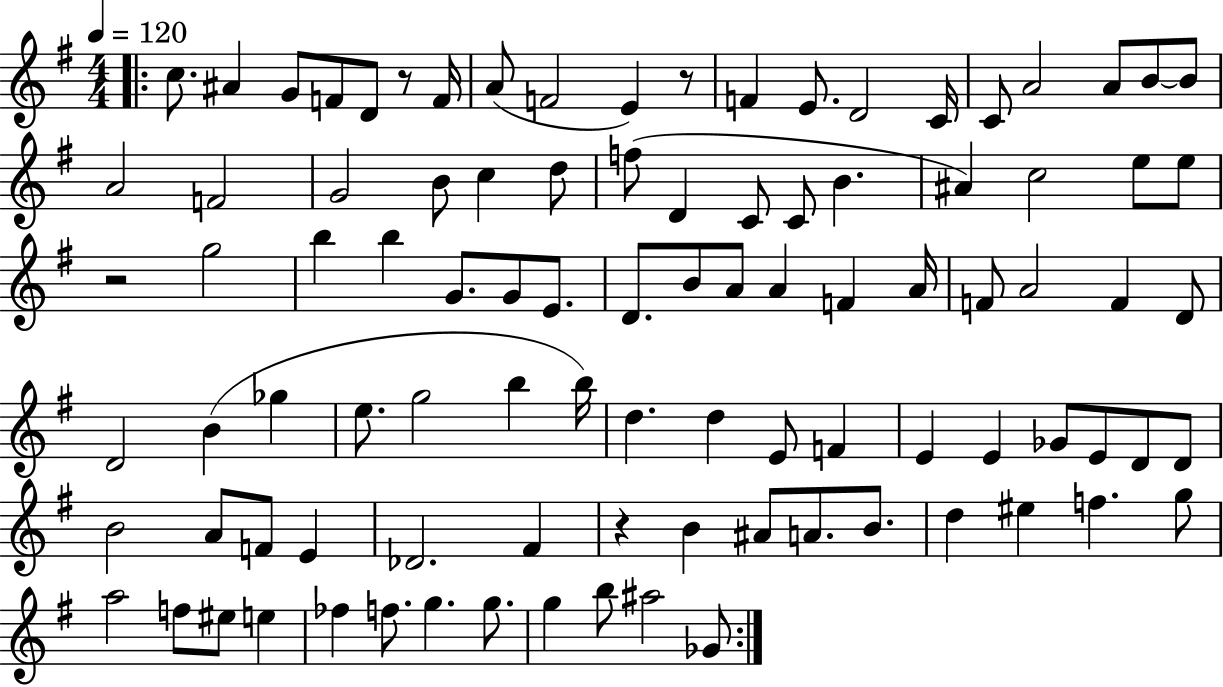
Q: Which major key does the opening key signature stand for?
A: G major